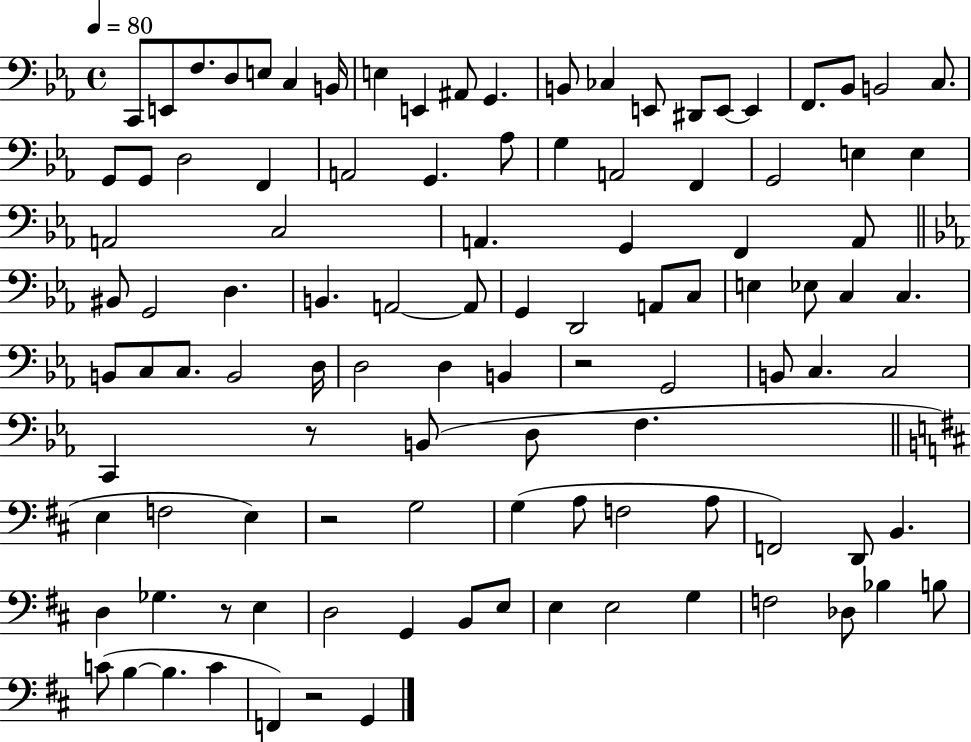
C2/e E2/e F3/e. D3/e E3/e C3/q B2/s E3/q E2/q A#2/e G2/q. B2/e Cb3/q E2/e D#2/e E2/e E2/q F2/e. Bb2/e B2/h C3/e. G2/e G2/e D3/h F2/q A2/h G2/q. Ab3/e G3/q A2/h F2/q G2/h E3/q E3/q A2/h C3/h A2/q. G2/q F2/q A2/e B#2/e G2/h D3/q. B2/q. A2/h A2/e G2/q D2/h A2/e C3/e E3/q Eb3/e C3/q C3/q. B2/e C3/e C3/e. B2/h D3/s D3/h D3/q B2/q R/h G2/h B2/e C3/q. C3/h C2/q R/e B2/e D3/e F3/q. E3/q F3/h E3/q R/h G3/h G3/q A3/e F3/h A3/e F2/h D2/e B2/q. D3/q Gb3/q. R/e E3/q D3/h G2/q B2/e E3/e E3/q E3/h G3/q F3/h Db3/e Bb3/q B3/e C4/e B3/q B3/q. C4/q F2/q R/h G2/q